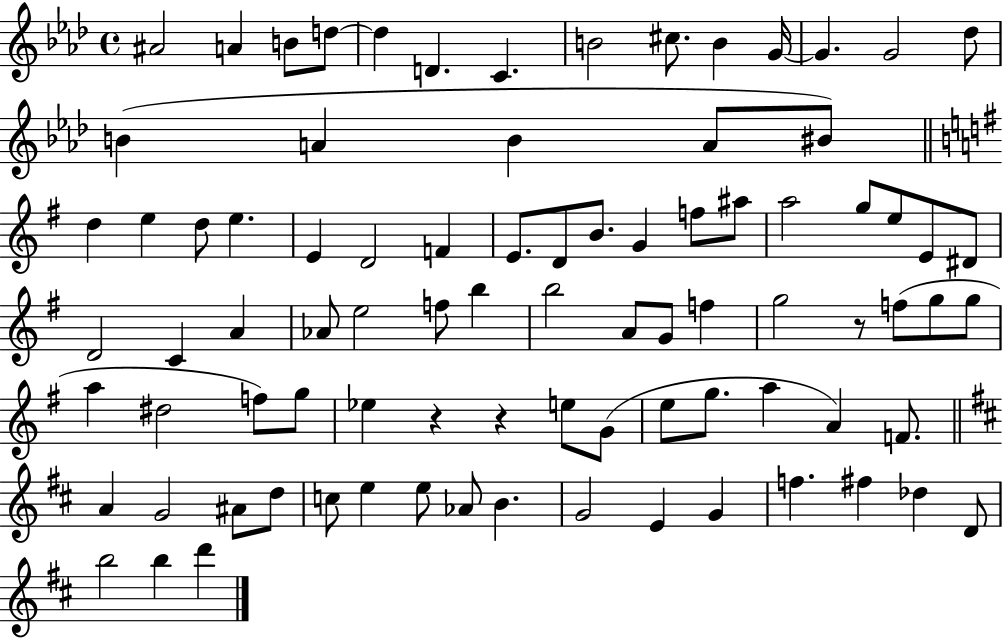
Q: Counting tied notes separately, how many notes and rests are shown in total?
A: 86